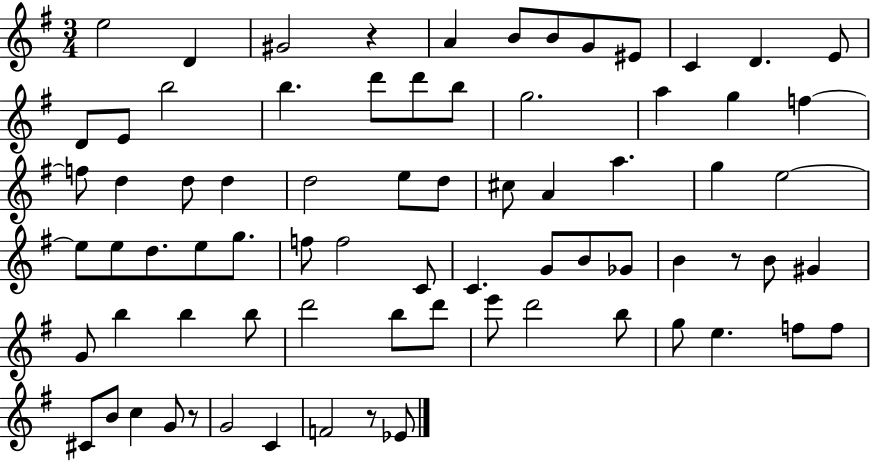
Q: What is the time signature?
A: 3/4